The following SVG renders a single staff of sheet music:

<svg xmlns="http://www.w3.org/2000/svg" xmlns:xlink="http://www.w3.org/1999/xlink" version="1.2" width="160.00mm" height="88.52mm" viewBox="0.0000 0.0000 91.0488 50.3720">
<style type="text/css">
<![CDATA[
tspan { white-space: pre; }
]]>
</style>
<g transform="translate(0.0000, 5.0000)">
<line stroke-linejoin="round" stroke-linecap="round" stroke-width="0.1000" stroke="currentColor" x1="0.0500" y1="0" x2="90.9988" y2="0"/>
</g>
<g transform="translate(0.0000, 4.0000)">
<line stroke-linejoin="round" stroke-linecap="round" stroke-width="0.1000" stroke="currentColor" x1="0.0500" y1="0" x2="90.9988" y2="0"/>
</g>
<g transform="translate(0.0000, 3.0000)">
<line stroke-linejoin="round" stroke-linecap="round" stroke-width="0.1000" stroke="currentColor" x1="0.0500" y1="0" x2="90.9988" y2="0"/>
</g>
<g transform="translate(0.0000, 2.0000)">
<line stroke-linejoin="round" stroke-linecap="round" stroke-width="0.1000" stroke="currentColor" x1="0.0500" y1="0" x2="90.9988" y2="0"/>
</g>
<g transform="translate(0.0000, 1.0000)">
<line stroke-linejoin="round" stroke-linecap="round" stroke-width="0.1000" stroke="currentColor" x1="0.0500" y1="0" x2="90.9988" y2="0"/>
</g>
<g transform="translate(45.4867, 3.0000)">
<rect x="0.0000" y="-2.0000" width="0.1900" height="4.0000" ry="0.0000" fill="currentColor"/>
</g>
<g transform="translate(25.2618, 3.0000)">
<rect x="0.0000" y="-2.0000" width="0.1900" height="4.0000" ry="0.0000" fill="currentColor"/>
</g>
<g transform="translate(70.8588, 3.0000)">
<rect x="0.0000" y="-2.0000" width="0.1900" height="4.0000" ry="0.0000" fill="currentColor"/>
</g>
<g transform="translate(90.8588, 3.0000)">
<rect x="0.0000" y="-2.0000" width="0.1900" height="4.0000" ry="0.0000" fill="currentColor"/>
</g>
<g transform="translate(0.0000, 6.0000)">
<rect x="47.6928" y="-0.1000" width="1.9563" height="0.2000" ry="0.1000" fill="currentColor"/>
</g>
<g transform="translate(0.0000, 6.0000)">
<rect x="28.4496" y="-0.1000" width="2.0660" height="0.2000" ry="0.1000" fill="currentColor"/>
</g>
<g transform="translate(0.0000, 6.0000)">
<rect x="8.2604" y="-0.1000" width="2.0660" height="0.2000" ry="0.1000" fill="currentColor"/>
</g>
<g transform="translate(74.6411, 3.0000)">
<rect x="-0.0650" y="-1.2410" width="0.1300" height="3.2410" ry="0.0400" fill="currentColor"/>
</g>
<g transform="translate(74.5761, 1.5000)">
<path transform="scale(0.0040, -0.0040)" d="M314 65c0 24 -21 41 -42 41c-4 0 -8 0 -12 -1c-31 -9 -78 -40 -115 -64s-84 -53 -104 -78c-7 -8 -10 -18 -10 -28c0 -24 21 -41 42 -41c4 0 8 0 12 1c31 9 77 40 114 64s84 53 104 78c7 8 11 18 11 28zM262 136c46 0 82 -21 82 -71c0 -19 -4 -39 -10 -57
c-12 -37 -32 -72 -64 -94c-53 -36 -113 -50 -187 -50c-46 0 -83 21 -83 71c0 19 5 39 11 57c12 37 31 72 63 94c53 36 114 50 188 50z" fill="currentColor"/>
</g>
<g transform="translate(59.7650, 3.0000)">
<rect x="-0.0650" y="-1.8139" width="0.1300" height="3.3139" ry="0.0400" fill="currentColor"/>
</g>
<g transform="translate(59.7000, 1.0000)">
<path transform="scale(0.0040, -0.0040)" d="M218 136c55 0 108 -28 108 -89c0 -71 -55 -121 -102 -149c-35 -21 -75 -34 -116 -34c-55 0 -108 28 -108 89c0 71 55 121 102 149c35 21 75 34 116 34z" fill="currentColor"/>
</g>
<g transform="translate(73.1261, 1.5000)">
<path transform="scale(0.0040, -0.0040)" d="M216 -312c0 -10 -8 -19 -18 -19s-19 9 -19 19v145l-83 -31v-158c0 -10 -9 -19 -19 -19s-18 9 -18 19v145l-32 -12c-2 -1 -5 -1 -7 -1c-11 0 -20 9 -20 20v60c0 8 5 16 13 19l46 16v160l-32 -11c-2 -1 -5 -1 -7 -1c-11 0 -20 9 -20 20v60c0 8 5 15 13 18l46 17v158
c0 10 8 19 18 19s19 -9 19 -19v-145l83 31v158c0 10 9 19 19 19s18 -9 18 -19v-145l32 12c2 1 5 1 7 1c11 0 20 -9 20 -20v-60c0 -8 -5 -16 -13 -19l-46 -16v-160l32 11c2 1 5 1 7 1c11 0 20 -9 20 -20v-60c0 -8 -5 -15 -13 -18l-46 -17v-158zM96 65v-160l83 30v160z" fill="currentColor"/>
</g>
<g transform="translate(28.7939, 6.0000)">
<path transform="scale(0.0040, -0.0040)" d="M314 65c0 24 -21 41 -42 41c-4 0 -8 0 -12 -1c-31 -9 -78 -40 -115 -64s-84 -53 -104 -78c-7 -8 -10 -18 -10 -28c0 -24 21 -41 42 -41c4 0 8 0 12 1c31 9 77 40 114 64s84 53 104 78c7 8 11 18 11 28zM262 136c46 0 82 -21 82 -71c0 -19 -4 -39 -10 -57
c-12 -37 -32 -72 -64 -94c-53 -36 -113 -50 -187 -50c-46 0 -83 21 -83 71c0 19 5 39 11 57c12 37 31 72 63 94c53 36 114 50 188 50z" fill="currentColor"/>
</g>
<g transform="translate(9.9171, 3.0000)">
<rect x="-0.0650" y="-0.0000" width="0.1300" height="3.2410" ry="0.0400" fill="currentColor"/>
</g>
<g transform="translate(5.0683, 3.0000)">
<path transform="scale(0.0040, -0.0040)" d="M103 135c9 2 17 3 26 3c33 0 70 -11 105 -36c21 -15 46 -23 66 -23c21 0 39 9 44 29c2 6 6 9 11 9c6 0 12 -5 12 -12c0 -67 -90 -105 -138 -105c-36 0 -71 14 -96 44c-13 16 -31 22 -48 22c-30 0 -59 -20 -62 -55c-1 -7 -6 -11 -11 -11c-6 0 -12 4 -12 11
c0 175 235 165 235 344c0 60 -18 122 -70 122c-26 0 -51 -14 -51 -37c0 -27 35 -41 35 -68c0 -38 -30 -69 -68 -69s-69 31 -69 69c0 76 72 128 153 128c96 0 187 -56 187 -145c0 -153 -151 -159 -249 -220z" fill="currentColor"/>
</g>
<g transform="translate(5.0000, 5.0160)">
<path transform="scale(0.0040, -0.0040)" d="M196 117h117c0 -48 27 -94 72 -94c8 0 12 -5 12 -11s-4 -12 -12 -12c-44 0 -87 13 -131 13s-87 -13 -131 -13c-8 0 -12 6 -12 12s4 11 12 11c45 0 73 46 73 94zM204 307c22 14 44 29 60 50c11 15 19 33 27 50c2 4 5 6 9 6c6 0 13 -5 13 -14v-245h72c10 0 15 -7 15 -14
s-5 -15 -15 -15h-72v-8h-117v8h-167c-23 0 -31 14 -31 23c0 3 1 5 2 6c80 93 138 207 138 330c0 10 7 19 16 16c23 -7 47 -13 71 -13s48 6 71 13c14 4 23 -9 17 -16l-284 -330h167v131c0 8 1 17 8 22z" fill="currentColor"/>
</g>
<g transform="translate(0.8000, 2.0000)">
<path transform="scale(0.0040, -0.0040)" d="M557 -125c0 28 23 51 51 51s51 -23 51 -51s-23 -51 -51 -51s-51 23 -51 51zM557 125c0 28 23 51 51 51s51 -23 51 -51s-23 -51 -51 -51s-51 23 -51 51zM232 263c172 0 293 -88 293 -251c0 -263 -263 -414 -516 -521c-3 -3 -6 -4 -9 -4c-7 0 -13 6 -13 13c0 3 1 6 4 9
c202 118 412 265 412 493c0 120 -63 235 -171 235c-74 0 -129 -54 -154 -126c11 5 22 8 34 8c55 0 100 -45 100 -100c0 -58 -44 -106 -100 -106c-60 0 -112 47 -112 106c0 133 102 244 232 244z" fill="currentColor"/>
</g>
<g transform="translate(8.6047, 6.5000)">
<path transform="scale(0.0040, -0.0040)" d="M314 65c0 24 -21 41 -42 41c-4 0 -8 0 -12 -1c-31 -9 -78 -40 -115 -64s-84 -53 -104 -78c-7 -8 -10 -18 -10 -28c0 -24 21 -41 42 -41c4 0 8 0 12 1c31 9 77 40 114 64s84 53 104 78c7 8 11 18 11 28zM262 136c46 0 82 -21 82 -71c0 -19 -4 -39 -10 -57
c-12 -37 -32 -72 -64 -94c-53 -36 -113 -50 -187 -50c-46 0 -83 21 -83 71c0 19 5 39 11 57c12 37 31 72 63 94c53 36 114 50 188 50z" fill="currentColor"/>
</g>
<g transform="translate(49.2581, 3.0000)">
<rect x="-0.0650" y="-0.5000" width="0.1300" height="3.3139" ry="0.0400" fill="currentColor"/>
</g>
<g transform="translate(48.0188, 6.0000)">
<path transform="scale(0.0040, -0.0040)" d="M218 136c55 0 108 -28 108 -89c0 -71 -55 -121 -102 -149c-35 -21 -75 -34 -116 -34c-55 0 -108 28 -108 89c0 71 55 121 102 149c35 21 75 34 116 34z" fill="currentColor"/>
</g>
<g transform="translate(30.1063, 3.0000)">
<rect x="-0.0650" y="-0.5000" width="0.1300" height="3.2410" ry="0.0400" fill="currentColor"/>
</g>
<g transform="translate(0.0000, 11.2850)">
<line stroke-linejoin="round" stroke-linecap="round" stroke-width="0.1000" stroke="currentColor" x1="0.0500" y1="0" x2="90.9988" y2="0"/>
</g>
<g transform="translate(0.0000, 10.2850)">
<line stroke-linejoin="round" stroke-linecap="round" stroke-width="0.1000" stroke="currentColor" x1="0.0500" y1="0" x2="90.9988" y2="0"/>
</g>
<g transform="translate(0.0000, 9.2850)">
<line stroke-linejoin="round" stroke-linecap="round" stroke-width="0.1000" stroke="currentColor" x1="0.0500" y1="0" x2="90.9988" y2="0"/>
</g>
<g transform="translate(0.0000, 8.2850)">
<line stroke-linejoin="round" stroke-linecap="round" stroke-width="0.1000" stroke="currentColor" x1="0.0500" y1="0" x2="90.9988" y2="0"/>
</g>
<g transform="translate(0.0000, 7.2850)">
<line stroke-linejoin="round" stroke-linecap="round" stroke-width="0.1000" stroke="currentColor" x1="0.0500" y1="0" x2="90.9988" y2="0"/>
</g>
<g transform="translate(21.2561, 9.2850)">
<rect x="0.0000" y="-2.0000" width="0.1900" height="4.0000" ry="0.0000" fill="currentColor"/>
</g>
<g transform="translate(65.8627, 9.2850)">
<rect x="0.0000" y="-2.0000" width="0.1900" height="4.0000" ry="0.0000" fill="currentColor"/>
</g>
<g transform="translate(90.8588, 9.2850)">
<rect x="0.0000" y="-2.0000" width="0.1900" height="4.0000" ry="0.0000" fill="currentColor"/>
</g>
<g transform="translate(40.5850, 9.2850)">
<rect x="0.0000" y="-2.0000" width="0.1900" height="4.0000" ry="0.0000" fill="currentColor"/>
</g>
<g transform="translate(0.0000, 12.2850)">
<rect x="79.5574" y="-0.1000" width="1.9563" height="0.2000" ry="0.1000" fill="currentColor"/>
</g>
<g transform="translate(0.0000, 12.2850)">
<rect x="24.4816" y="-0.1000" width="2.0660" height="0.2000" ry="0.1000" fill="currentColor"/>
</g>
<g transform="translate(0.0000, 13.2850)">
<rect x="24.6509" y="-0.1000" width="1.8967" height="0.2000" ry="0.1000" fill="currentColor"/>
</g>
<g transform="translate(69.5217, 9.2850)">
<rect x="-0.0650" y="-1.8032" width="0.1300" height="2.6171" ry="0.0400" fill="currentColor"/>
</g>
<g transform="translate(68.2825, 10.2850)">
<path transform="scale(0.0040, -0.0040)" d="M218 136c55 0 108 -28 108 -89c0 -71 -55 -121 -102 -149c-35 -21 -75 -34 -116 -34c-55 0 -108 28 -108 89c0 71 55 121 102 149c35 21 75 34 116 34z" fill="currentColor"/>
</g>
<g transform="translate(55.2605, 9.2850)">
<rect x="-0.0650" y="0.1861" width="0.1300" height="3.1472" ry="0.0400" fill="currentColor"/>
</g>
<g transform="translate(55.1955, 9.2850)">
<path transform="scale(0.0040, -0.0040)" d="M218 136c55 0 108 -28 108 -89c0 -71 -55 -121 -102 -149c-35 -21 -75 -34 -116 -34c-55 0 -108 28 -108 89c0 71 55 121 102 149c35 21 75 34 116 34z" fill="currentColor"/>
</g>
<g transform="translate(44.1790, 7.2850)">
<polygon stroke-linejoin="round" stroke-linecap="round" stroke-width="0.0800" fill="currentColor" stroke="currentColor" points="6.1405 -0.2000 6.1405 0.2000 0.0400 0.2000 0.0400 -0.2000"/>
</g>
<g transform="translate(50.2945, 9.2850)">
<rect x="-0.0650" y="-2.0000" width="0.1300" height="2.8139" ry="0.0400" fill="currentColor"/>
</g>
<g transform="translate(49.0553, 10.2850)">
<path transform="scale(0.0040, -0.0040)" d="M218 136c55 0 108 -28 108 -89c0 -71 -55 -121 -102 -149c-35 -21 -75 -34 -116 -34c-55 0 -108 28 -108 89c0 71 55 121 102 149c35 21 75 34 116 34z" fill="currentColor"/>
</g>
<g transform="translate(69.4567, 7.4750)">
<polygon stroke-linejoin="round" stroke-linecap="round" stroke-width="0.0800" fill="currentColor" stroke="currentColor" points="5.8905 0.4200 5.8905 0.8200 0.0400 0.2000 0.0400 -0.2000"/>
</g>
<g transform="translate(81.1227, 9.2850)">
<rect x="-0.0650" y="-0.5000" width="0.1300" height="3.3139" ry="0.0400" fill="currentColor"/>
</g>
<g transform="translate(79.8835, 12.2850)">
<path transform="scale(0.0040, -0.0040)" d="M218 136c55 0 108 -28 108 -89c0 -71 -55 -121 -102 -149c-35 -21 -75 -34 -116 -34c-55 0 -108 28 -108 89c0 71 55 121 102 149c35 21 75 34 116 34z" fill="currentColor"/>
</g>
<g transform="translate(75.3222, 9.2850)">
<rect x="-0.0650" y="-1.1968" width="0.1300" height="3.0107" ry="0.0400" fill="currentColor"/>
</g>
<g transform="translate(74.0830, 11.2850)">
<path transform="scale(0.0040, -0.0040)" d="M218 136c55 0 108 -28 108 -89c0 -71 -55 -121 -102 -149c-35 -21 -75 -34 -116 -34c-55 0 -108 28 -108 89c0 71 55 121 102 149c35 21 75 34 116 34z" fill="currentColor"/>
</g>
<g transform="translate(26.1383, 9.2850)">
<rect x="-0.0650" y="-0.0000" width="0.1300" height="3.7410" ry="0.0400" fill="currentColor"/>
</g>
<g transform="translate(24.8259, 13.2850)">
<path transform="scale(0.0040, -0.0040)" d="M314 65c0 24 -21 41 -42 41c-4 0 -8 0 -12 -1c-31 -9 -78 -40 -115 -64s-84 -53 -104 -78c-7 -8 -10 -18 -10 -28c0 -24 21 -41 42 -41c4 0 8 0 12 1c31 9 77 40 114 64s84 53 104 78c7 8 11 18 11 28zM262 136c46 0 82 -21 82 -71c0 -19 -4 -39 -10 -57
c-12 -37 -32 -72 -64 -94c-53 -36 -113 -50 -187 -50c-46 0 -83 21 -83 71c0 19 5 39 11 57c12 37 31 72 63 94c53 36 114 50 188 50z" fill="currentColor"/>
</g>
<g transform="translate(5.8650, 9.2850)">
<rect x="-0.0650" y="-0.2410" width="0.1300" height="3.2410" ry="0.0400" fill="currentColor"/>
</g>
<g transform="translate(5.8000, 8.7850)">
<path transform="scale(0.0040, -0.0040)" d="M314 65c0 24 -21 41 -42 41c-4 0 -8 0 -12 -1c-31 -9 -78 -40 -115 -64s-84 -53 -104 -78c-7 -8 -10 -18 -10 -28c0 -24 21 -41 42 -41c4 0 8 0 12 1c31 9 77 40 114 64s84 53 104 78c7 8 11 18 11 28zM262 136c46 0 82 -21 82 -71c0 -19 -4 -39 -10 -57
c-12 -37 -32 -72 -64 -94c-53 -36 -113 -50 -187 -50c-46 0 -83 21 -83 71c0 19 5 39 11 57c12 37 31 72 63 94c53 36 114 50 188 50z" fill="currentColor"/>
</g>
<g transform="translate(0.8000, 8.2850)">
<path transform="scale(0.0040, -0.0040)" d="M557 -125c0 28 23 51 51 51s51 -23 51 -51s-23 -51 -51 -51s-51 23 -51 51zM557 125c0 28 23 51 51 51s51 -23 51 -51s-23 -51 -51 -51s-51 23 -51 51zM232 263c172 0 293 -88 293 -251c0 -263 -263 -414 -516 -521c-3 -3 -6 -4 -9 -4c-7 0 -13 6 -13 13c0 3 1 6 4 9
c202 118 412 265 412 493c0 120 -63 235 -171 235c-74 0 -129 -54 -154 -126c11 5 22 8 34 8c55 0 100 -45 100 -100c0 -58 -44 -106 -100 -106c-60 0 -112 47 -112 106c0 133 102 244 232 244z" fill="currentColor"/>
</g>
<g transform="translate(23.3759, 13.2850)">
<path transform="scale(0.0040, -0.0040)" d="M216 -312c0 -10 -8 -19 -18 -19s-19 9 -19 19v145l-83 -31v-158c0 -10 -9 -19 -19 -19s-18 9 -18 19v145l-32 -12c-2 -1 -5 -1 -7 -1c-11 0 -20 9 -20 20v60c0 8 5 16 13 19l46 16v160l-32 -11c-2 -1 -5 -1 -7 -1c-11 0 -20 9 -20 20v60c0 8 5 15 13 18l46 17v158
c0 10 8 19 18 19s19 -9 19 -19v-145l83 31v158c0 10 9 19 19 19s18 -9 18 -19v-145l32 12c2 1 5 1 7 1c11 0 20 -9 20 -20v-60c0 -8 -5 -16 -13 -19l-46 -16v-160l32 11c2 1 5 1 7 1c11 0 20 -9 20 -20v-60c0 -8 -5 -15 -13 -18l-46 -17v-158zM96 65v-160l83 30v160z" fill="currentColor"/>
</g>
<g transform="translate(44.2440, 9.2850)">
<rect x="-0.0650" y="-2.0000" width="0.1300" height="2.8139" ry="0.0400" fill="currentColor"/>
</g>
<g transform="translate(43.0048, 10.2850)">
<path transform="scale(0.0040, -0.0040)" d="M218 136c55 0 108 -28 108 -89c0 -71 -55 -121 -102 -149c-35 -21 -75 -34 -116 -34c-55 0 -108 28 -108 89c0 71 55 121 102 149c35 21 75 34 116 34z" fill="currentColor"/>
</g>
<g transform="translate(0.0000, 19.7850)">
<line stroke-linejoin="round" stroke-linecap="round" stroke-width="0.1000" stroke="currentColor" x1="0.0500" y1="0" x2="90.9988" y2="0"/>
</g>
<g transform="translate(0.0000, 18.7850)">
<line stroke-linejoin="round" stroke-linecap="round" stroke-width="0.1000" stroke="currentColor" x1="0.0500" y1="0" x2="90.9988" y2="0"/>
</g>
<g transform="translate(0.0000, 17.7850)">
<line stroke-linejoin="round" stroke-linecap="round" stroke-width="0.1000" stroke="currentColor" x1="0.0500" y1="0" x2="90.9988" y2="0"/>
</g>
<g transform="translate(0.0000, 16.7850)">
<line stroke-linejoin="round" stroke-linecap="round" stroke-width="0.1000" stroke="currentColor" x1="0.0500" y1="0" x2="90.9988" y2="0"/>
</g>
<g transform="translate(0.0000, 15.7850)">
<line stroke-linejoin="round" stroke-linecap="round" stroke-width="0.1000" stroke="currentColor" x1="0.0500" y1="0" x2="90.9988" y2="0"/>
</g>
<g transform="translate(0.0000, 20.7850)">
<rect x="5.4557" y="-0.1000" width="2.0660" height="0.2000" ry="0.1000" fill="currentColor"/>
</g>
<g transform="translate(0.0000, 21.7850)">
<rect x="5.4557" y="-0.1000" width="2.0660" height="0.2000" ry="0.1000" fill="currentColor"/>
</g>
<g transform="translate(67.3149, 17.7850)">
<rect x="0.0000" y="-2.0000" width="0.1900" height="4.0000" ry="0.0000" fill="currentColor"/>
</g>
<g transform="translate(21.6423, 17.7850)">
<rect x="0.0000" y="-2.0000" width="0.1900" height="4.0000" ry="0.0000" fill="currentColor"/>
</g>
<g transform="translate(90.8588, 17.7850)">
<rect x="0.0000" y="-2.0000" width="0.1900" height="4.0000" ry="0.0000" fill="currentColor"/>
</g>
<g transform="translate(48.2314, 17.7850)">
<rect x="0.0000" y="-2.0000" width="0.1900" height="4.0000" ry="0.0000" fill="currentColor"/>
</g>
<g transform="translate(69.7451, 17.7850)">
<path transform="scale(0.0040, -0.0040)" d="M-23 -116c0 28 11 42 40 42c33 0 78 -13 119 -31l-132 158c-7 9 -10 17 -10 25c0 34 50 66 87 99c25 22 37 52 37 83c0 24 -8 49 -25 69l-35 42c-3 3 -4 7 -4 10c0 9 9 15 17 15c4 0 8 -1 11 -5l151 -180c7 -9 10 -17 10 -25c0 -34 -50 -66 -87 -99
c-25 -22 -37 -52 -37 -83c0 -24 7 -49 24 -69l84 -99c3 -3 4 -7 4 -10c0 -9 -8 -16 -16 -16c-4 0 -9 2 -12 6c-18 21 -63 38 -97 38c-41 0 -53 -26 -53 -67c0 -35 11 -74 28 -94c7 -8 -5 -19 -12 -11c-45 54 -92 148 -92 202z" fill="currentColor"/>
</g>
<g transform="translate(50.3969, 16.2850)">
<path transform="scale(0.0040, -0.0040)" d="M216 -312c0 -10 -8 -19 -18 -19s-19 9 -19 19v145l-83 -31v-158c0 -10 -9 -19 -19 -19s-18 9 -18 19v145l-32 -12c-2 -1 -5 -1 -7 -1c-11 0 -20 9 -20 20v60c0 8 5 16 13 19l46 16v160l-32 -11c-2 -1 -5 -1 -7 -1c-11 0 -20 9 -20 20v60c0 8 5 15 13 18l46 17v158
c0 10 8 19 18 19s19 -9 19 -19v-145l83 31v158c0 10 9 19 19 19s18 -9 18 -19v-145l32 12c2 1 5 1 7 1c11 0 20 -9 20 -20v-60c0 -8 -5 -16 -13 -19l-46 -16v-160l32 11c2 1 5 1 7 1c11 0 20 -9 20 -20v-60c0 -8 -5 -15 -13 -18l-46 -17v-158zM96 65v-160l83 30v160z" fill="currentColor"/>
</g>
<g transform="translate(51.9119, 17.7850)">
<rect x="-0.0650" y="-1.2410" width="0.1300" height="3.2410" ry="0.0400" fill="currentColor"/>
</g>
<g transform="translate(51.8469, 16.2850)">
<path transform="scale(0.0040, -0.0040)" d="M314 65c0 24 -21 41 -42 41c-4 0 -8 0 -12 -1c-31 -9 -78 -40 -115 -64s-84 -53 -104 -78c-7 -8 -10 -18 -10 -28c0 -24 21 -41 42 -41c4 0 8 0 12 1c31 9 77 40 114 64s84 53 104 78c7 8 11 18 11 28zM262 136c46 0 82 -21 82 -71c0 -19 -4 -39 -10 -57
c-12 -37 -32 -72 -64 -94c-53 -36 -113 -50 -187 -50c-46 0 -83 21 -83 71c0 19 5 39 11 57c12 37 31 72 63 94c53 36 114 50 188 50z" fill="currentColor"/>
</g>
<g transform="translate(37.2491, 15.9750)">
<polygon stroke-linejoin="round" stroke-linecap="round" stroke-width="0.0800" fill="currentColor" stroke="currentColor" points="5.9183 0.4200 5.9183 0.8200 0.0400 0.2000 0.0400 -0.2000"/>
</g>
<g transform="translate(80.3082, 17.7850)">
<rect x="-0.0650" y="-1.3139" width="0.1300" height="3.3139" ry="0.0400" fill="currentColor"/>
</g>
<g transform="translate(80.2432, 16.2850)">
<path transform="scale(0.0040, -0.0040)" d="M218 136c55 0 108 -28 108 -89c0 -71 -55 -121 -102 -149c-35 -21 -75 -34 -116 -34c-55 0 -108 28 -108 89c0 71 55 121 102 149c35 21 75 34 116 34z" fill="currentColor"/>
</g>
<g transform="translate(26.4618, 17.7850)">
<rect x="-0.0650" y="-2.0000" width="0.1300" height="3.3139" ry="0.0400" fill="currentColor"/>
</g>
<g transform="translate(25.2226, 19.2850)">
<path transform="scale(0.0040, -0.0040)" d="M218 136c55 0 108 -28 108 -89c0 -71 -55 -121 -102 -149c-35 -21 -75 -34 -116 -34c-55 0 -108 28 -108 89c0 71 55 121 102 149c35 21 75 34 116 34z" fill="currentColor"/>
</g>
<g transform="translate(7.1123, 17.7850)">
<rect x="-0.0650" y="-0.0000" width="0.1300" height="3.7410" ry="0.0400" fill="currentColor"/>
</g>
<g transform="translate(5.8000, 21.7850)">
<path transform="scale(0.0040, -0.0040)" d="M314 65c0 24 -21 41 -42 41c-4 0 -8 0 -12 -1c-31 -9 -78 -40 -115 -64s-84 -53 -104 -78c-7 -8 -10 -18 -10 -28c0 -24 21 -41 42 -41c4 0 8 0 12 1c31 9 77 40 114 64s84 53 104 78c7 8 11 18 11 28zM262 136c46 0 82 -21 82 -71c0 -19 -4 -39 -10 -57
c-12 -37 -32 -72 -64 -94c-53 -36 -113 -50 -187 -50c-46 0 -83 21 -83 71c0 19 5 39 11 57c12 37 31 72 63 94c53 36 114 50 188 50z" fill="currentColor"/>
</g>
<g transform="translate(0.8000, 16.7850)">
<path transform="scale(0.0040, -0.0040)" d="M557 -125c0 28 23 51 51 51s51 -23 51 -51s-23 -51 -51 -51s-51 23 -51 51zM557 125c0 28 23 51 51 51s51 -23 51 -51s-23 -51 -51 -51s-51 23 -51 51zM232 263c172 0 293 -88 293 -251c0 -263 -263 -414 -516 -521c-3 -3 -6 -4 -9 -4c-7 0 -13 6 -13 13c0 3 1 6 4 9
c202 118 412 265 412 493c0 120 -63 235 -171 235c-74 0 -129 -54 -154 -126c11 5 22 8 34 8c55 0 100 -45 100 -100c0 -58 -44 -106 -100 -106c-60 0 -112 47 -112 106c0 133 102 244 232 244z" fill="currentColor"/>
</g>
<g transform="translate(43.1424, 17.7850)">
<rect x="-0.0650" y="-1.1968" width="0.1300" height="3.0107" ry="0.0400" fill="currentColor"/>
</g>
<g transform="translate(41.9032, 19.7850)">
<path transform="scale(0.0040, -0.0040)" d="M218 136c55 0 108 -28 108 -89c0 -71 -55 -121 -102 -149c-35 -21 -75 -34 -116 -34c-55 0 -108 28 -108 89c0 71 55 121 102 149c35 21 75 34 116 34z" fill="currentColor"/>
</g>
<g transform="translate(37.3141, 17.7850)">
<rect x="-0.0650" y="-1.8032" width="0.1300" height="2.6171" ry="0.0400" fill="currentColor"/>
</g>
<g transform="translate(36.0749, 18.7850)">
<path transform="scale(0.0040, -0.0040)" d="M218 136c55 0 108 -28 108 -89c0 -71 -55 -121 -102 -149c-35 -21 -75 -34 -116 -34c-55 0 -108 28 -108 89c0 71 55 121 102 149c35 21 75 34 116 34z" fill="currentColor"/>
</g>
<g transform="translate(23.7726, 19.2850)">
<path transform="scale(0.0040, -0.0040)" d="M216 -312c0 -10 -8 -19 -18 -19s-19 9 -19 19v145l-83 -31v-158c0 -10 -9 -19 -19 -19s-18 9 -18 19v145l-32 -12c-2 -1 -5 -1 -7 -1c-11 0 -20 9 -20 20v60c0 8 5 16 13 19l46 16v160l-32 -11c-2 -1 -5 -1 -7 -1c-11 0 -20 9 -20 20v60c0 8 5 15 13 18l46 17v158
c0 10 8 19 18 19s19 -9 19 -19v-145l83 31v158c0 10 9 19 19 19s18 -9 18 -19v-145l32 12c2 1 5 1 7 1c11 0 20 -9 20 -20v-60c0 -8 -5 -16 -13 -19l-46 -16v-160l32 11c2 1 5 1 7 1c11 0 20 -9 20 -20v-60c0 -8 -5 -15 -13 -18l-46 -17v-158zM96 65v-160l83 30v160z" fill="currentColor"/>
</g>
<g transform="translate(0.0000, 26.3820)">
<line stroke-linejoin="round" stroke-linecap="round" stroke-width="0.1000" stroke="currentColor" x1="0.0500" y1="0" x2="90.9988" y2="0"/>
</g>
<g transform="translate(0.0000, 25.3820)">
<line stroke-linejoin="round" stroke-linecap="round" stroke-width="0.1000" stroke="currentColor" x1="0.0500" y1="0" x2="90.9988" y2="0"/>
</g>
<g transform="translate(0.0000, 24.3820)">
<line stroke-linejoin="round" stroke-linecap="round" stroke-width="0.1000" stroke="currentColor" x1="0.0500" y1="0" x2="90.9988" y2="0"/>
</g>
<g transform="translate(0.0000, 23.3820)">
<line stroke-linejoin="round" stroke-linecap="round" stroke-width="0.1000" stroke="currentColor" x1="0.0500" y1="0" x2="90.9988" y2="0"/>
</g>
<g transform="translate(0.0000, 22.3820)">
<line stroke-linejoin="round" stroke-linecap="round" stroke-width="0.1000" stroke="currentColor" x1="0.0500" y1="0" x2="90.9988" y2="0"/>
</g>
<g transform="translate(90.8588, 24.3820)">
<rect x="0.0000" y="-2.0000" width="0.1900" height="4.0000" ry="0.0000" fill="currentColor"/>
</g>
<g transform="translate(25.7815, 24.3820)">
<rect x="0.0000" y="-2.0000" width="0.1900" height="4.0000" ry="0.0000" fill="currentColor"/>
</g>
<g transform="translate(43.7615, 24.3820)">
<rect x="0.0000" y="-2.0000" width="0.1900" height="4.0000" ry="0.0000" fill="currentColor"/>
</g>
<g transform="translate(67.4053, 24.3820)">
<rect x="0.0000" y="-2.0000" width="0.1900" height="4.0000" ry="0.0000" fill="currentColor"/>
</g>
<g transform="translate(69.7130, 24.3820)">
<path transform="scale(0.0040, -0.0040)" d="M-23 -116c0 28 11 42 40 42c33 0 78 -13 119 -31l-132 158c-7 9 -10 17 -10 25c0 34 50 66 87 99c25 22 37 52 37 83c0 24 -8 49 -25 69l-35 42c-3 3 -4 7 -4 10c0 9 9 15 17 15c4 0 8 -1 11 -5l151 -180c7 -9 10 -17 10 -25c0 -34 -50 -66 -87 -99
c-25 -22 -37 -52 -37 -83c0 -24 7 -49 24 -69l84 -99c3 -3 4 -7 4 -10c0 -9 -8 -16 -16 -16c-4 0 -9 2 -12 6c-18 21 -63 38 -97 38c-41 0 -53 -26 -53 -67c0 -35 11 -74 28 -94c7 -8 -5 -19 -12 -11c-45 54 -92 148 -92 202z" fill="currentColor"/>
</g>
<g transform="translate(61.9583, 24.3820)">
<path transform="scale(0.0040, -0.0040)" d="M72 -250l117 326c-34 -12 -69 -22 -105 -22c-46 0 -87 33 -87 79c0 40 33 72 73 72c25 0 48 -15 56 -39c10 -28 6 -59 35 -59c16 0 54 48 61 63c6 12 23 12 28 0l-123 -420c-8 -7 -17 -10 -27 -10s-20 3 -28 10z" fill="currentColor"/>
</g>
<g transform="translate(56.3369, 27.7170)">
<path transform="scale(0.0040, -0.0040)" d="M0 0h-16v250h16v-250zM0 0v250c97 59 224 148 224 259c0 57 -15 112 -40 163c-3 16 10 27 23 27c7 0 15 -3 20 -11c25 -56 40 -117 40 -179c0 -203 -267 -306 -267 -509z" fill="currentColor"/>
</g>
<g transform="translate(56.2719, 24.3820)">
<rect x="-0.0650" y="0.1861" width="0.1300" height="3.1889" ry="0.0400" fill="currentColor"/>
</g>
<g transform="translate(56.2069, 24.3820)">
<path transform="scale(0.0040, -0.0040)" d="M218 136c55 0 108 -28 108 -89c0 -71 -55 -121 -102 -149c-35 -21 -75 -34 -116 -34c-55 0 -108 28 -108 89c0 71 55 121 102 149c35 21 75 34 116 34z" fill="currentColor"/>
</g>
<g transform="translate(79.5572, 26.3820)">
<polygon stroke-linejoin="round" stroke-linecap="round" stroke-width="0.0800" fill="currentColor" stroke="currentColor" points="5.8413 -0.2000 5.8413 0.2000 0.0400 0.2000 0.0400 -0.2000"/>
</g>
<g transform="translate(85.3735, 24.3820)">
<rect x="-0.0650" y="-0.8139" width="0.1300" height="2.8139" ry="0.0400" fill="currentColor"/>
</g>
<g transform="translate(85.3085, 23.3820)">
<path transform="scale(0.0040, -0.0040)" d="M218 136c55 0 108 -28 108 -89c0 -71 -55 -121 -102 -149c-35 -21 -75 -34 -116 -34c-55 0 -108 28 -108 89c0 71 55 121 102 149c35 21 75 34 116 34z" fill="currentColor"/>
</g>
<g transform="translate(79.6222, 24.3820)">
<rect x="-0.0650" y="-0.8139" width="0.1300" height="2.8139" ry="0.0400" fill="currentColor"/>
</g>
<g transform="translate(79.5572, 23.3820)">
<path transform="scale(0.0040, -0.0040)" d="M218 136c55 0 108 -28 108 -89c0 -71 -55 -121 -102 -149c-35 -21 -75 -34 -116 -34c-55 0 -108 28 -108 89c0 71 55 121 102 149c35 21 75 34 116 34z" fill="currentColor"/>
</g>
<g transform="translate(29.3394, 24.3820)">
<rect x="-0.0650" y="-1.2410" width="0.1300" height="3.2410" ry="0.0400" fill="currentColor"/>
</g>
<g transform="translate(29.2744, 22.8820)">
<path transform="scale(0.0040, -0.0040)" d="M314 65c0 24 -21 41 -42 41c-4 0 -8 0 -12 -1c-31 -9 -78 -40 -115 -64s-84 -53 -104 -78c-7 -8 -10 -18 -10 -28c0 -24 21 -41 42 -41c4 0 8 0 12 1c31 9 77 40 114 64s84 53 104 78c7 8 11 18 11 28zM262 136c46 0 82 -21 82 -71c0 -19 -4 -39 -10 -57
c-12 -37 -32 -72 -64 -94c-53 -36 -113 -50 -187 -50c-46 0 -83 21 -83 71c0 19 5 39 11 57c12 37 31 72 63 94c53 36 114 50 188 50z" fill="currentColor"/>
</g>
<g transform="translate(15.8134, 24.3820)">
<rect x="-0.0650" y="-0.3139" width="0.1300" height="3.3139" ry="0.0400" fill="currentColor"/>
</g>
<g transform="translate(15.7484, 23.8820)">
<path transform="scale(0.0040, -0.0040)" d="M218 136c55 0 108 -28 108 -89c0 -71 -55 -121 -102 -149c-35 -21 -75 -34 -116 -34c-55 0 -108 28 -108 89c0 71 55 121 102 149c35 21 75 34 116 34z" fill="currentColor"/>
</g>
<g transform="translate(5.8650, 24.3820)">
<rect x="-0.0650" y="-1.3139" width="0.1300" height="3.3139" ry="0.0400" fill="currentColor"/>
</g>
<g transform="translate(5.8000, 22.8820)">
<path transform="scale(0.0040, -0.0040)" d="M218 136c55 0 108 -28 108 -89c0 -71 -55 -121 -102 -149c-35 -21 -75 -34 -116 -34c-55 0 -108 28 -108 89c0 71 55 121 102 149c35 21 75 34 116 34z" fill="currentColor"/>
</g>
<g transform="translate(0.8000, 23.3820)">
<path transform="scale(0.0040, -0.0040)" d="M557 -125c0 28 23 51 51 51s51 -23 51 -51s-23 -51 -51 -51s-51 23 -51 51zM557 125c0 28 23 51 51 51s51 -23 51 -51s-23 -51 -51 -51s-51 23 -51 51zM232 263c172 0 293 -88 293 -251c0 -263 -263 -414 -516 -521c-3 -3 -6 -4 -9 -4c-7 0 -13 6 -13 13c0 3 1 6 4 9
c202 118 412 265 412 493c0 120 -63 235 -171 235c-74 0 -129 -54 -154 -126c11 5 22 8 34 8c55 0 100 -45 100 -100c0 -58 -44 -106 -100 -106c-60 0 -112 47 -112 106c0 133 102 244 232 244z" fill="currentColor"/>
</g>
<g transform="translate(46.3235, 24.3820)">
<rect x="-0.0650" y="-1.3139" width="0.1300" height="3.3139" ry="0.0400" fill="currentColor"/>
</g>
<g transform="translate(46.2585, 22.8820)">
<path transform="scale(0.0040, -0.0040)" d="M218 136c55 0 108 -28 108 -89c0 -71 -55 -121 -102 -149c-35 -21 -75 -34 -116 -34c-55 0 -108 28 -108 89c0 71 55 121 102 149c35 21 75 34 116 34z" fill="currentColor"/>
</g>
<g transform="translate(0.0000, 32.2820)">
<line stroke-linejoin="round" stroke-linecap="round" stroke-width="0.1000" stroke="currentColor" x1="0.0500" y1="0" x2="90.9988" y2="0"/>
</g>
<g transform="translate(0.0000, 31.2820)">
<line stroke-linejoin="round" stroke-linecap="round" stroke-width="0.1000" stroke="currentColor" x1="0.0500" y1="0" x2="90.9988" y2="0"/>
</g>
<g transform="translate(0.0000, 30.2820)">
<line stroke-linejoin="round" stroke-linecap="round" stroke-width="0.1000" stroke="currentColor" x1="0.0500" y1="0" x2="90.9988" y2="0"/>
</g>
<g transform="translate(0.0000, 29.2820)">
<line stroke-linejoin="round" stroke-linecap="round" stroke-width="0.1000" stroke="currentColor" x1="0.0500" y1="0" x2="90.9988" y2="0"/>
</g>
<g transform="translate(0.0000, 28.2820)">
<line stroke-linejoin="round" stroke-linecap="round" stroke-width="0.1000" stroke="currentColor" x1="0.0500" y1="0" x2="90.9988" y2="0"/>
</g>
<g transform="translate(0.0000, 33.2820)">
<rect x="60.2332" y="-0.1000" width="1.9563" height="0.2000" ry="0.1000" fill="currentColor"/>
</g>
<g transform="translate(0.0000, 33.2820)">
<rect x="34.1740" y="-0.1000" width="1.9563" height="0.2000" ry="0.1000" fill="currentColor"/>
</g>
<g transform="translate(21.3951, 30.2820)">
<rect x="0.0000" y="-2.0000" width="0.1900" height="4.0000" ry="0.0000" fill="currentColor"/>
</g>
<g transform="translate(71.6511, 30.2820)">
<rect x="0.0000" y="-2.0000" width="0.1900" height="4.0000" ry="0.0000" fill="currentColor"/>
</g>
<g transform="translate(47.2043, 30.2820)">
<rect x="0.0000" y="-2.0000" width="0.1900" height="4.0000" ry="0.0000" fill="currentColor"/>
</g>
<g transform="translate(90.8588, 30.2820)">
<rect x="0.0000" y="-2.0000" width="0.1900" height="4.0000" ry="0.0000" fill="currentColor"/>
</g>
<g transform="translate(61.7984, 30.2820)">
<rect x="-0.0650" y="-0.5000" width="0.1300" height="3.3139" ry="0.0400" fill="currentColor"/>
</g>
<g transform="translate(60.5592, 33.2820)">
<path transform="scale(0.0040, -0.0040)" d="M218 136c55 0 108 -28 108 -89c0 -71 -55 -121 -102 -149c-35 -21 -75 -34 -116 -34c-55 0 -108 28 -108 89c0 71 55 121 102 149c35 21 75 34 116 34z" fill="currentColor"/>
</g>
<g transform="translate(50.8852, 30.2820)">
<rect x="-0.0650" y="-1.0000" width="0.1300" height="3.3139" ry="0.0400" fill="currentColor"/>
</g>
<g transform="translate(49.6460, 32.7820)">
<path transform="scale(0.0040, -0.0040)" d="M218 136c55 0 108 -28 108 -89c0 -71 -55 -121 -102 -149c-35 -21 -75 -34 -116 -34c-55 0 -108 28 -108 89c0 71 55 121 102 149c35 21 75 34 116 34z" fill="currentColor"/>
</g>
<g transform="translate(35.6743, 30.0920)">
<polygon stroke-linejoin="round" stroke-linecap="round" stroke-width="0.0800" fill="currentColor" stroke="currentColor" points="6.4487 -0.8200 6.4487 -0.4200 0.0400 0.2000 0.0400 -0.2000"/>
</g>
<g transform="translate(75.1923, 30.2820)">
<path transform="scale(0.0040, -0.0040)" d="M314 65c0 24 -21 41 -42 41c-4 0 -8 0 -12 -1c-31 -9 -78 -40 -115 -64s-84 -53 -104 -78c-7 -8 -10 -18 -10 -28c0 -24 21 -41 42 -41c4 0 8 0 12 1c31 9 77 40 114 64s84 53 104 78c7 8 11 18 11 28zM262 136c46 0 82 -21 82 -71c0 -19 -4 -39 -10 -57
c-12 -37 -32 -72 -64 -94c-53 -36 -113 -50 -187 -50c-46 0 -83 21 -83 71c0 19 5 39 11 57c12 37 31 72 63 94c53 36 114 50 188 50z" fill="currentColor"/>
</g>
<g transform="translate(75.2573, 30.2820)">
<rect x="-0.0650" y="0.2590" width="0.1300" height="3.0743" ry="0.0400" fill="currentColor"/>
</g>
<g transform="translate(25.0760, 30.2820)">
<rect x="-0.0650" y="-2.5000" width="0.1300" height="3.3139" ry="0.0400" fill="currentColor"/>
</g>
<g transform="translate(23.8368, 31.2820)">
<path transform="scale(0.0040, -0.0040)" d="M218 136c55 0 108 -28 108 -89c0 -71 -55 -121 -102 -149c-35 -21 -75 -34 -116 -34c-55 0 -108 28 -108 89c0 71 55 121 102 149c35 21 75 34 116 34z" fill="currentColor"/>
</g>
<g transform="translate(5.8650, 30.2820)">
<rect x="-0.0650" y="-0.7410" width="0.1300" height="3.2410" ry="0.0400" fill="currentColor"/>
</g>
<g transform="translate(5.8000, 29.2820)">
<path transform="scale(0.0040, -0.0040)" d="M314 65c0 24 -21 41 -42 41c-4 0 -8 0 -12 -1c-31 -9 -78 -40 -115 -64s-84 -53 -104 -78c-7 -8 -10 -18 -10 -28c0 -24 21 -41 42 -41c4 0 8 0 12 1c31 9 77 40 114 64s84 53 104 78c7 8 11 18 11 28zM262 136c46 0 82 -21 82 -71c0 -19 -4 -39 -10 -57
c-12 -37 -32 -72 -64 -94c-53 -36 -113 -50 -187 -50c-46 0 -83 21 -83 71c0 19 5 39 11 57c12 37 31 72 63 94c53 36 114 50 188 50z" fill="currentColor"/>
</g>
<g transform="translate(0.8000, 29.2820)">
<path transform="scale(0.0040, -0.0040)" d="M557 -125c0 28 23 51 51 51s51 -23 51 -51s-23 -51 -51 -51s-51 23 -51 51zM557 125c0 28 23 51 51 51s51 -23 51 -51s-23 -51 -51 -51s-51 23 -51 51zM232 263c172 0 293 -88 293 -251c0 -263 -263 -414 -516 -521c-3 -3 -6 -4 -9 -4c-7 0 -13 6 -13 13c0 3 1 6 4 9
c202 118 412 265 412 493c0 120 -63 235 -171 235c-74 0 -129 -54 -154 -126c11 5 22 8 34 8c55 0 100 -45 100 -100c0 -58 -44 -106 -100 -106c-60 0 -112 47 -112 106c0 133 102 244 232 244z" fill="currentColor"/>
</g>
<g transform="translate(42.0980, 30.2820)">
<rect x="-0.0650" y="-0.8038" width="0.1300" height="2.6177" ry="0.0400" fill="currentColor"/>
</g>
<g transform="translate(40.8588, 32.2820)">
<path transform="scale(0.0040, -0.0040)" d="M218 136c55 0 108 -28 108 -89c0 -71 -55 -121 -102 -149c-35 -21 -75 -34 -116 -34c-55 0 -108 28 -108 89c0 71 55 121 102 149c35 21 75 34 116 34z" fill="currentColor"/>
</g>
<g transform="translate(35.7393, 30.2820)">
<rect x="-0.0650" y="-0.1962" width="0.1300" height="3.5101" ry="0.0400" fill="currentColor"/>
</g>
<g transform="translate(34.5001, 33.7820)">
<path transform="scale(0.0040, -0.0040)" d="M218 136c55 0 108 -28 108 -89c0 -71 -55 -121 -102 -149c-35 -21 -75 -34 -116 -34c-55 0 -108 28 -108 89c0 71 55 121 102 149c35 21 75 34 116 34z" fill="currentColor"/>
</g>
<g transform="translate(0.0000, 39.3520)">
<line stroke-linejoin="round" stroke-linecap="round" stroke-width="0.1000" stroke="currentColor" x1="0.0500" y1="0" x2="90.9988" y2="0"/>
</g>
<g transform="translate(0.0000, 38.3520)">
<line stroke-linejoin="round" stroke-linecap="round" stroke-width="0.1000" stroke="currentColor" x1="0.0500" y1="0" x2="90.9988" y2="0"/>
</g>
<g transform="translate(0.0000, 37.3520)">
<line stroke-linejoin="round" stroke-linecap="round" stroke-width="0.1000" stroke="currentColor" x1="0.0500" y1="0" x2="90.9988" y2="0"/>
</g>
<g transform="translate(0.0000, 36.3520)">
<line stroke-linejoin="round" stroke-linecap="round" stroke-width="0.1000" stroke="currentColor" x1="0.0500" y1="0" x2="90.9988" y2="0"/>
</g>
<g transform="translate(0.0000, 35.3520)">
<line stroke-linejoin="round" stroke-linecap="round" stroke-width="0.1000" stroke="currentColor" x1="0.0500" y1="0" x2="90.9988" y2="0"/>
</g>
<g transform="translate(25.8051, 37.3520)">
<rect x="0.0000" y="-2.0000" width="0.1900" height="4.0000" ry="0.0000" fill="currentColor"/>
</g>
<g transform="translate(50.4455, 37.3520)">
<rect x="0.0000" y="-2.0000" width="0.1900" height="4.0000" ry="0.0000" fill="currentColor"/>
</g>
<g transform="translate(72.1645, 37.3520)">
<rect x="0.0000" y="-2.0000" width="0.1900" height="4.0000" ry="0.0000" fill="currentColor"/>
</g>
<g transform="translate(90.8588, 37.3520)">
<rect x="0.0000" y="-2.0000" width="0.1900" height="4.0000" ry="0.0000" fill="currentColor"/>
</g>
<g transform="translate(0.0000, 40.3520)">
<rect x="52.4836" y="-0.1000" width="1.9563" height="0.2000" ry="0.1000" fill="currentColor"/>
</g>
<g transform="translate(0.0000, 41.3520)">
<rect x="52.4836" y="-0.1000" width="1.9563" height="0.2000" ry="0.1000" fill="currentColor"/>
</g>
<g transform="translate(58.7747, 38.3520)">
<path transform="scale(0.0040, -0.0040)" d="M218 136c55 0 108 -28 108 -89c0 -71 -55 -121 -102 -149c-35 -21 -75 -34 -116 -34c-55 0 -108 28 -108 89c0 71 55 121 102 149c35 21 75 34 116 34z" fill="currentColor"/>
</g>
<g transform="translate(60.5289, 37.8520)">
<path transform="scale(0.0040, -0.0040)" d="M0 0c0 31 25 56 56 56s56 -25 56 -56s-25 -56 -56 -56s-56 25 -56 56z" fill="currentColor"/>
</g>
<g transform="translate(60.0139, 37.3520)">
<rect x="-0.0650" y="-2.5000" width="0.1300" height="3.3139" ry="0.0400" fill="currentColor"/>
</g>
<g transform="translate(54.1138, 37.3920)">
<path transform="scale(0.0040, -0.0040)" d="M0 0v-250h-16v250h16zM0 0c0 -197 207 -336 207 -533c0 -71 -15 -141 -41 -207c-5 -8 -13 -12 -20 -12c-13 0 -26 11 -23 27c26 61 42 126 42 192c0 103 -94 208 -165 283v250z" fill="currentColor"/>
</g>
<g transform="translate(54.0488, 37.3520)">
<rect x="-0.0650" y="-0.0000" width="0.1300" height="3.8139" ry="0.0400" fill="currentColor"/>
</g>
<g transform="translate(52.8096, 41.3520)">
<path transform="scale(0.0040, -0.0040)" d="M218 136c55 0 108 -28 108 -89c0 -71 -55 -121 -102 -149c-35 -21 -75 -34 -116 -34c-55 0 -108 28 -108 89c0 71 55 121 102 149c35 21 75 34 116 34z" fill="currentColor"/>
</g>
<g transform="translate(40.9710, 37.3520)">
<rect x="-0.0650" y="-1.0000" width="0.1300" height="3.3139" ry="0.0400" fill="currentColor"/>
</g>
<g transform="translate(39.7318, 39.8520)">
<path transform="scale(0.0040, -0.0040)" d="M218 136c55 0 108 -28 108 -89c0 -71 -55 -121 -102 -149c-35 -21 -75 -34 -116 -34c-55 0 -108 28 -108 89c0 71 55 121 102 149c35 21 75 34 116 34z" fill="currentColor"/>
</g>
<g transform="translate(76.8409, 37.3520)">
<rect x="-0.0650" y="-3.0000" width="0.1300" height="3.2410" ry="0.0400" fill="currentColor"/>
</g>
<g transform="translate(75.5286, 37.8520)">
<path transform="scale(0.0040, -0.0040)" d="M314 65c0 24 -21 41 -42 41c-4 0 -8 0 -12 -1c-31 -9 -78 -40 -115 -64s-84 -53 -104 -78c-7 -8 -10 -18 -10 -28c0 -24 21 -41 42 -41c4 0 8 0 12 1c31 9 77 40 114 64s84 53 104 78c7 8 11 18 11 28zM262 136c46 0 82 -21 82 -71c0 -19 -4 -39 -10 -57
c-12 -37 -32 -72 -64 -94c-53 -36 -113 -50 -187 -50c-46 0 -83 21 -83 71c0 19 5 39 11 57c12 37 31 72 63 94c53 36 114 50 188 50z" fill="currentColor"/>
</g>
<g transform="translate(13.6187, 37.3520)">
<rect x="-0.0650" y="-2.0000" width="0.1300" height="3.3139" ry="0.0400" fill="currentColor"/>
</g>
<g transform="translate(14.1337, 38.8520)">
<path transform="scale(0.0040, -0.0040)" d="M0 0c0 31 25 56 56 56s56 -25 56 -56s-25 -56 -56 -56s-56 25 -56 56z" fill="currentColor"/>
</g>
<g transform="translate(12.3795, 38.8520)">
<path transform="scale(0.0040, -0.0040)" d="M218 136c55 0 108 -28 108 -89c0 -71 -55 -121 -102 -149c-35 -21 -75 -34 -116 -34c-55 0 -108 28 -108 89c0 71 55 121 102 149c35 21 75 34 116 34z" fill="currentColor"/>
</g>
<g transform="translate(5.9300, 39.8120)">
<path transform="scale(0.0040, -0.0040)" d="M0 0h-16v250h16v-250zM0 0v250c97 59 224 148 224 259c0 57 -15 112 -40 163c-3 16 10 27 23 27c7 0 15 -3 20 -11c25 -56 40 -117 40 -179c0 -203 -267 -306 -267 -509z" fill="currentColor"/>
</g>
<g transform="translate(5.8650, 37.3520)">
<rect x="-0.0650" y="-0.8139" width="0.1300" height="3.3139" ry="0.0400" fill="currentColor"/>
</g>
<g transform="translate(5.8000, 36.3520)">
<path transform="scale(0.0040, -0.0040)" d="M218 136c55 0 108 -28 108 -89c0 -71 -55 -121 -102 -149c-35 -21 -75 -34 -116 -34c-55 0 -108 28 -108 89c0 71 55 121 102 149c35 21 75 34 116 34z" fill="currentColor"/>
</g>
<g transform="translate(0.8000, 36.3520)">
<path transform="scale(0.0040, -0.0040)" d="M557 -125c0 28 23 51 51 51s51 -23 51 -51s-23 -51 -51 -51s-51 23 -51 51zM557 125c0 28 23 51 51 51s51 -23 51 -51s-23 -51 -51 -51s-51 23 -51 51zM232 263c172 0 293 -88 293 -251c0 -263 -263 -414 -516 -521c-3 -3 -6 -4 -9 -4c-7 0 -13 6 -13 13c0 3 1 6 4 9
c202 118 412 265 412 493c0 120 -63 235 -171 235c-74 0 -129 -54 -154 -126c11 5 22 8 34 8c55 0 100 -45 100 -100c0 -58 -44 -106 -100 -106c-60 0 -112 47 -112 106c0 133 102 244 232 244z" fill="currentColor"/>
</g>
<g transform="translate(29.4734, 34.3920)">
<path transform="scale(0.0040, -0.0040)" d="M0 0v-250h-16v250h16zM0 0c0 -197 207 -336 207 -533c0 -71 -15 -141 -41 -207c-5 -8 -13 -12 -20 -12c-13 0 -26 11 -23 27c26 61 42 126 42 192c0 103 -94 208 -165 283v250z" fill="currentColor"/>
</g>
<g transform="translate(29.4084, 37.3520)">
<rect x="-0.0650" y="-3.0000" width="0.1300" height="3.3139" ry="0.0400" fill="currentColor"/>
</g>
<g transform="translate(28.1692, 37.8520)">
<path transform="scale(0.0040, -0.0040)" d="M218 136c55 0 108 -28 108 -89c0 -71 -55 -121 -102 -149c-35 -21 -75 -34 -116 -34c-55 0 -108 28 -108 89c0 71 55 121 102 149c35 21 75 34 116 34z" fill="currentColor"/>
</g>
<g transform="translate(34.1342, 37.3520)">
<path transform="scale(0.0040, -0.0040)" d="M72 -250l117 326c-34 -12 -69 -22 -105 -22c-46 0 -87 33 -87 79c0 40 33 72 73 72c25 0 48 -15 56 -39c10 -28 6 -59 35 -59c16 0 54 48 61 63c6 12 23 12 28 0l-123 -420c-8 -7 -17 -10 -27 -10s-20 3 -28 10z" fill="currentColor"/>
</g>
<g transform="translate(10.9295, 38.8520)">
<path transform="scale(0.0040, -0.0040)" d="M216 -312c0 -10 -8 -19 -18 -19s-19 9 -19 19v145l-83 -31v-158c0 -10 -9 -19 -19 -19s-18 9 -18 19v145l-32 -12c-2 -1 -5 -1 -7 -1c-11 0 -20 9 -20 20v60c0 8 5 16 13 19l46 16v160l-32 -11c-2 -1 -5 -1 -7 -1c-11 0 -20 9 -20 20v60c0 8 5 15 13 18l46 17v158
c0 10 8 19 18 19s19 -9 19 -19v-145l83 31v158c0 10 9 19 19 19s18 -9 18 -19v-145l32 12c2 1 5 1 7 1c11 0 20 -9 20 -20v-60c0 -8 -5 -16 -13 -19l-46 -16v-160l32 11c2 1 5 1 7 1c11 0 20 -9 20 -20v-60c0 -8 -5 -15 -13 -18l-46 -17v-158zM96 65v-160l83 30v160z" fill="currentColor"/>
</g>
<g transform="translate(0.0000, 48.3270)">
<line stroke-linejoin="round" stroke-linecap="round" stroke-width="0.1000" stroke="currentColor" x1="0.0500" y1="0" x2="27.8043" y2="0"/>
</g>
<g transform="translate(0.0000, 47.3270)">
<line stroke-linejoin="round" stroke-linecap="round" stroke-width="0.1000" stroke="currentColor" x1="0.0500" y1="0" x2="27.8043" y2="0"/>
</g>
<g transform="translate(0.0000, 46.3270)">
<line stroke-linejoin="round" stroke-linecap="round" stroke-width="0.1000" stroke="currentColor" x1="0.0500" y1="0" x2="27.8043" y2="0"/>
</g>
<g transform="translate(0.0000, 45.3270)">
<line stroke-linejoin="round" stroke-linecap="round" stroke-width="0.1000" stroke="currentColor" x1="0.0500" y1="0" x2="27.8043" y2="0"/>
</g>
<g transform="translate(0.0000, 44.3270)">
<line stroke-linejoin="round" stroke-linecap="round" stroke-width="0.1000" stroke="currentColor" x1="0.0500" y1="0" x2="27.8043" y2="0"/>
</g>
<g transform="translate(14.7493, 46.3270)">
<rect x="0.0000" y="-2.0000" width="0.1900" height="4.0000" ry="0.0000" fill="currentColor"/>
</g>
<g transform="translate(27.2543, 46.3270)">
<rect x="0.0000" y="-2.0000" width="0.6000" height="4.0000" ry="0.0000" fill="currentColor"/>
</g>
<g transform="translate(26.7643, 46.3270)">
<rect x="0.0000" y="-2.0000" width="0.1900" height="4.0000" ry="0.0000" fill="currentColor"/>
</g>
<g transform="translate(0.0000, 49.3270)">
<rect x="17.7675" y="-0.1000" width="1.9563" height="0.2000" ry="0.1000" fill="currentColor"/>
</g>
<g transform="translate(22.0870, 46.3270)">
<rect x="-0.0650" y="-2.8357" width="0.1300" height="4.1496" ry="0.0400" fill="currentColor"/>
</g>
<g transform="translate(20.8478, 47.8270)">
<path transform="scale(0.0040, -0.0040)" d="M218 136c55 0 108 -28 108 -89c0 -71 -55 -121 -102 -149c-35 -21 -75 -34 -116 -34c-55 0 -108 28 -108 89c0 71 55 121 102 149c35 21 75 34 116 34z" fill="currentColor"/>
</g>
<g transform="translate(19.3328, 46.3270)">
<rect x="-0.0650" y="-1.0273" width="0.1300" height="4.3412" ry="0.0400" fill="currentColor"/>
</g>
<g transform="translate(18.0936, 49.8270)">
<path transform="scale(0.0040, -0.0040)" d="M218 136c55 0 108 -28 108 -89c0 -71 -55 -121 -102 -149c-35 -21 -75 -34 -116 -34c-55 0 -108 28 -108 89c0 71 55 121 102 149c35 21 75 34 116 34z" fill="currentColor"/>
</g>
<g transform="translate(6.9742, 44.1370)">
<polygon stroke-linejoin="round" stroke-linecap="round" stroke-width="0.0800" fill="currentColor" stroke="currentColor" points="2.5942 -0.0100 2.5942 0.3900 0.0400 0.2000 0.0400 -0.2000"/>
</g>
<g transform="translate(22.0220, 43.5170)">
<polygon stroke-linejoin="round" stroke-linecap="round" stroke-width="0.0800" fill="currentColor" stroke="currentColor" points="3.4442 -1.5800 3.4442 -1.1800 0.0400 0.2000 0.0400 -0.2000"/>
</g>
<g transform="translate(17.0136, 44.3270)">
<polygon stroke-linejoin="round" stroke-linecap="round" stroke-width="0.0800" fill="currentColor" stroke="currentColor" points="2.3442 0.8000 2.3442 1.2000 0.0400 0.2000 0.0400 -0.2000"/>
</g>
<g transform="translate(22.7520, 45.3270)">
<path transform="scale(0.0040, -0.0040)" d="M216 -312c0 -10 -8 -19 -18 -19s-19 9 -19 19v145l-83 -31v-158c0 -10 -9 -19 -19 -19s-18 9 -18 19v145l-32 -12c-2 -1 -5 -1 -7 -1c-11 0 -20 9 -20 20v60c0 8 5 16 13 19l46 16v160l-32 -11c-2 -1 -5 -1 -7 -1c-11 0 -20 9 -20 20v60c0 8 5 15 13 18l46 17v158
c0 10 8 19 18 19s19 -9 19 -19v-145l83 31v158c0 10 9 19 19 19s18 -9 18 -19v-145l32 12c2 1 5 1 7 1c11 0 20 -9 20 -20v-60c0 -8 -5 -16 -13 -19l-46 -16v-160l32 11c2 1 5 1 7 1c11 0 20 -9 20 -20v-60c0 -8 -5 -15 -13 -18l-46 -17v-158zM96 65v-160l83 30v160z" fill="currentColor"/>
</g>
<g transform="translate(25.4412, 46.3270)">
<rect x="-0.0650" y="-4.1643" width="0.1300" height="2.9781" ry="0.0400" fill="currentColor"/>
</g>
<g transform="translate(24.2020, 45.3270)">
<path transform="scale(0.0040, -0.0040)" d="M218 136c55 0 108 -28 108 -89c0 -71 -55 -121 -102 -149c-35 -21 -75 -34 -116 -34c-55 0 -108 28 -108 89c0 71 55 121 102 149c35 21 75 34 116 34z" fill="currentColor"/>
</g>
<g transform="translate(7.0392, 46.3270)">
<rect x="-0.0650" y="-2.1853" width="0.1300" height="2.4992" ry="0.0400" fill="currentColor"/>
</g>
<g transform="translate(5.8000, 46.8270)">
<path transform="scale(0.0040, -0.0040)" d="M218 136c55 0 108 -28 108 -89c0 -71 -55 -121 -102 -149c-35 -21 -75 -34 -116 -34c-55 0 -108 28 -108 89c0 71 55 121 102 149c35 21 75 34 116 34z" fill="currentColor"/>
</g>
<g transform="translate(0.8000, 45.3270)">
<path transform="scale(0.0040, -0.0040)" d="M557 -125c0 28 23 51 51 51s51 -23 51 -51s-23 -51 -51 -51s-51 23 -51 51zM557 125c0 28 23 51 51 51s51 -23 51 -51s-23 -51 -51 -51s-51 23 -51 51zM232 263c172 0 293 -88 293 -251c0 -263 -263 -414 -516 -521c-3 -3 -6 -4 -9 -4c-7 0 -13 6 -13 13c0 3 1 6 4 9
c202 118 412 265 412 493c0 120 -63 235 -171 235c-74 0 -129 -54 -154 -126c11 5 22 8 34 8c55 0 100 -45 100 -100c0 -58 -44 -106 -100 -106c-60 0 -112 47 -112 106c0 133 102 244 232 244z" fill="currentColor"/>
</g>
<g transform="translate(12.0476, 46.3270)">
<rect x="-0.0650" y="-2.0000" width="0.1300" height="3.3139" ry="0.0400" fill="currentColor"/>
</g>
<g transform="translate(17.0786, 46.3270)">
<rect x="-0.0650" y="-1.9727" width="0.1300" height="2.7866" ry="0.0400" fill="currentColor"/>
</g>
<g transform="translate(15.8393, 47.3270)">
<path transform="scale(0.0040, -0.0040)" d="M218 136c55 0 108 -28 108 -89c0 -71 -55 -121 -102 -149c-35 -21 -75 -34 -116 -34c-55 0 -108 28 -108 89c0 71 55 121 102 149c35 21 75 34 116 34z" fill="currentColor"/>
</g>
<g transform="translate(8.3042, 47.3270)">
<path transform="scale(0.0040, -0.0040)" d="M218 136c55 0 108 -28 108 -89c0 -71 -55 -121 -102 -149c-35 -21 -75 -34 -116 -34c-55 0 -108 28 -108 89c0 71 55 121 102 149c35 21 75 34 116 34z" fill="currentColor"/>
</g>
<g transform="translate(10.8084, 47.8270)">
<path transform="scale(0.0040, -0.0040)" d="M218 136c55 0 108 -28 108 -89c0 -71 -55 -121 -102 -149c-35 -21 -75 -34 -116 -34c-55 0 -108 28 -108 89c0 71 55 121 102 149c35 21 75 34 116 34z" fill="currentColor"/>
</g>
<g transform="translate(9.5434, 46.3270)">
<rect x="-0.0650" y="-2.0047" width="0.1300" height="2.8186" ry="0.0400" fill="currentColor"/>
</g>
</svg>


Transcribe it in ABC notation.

X:1
T:
M:2/4
L:1/8
K:C clef=bass
D,,4 | E,,4 | E,,2 A,2 | ^G,4 |
E,4 | ^C,,4 | B,, B,, D,2 | B,, G,, E,,2 |
C,,4 | ^A,,2 B,, G,, | ^G,4 | z2 G,2 |
G,2 E,2 | G,4 | G,2 D, z | z2 F, F, |
F,4 | B,,2 D,, G,, | F,,2 E,,2 | D,4 |
F, ^A,,3 | C, z F,,2 | C,, B,,3 | C,4 |
C, B,, A,,2 | B,, D,, A,, ^F, |]